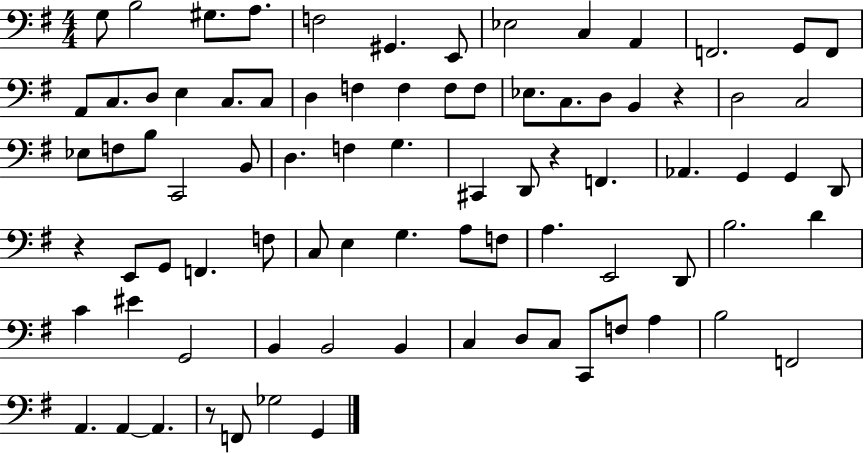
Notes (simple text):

G3/e B3/h G#3/e. A3/e. F3/h G#2/q. E2/e Eb3/h C3/q A2/q F2/h. G2/e F2/e A2/e C3/e. D3/e E3/q C3/e. C3/e D3/q F3/q F3/q F3/e F3/e Eb3/e. C3/e. D3/e B2/q R/q D3/h C3/h Eb3/e F3/e B3/e C2/h B2/e D3/q. F3/q G3/q. C#2/q D2/e R/q F2/q. Ab2/q. G2/q G2/q D2/e R/q E2/e G2/e F2/q. F3/e C3/e E3/q G3/q. A3/e F3/e A3/q. E2/h D2/e B3/h. D4/q C4/q E#4/q G2/h B2/q B2/h B2/q C3/q D3/e C3/e C2/e F3/e A3/q B3/h F2/h A2/q. A2/q A2/q. R/e F2/e Gb3/h G2/q